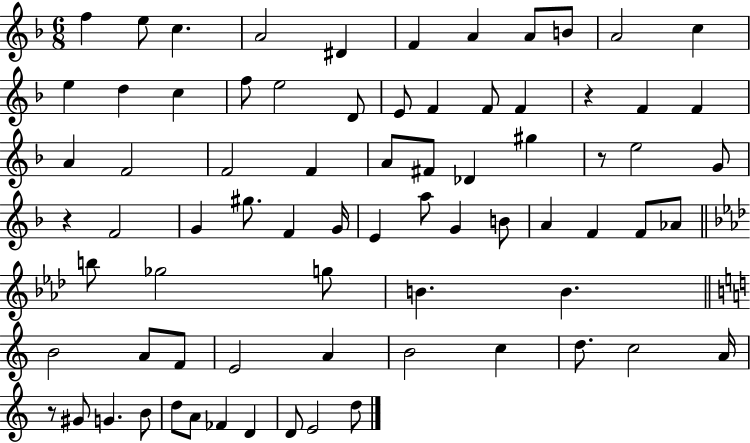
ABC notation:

X:1
T:
M:6/8
L:1/8
K:F
f2 e c3 | A4 ^D2 | F2 A2 A =B | A4 c2 |
e2 d2 c2 | f e4 D | E F2 F F2 | z2 F2 F2 |
A2 F4 | F4 F2 | A ^F _D2 ^g2 | z e4 G |
z2 F4 | G2 ^g3/2 F2 =G/2 | E2 a G2 =B | A2 F2 F _A ||
K:Fm
=b _g4 =g | =B3 =B3 ||
K:C
B4 A F | E4 A2 | B4 c2 | d3/2 c4 A/2 |
z ^G =G3 B | d A _F2 D2 | D E4 d |]